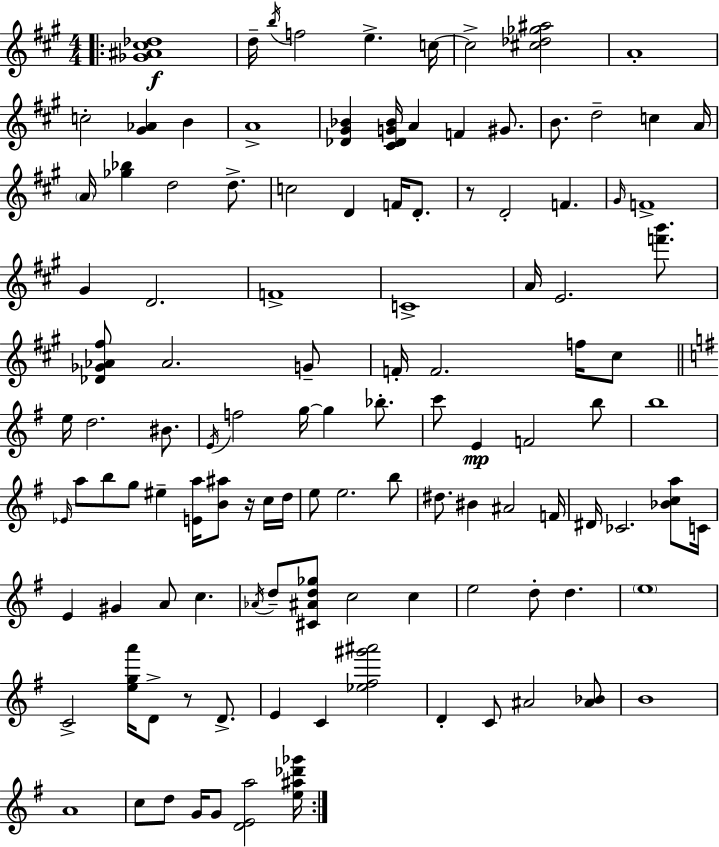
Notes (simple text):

[Gb4,A#4,C#5,Db5]/w D5/s {B5/s} F5/h E5/q. C5/s C5/h [C#5,Db5,Gb5,A#5]/h A4/w C5/h [G#4,Ab4]/q B4/q A4/w [Db4,G#4,Bb4]/q [C#4,Db4,G4,Bb4]/s A4/q F4/q G#4/e. B4/e. D5/h C5/q A4/s A4/s [Gb5,Bb5]/q D5/h D5/e. C5/h D4/q F4/s D4/e. R/e D4/h F4/q. {G#4/s} F4/w G#4/q D4/h. F4/w C4/w A4/s E4/h. [F6,B6]/e. [Db4,Gb4,Ab4,F#5]/e Ab4/h. G4/e F4/s F4/h. F5/s C#5/e E5/s D5/h. B#4/e. {E4/s} F5/h G5/s G5/q Bb5/e. C6/e E4/q F4/h B5/e B5/w {Eb4/s} A5/e B5/e G5/e E#5/q [E4,A5]/s [B4,A#5]/e R/s C5/s D5/s E5/e E5/h. B5/e D#5/e. B#4/q A#4/h F4/s D#4/s Cb4/h. [Bb4,C5,A5]/e C4/s E4/q G#4/q A4/e C5/q. {Ab4/s} D5/e [C#4,A#4,D5,Gb5]/e C5/h C5/q E5/h D5/e D5/q. E5/w C4/h [E5,G5,A6]/s D4/e R/e D4/e. E4/q C4/q [Eb5,F#5,G#6,A#6]/h D4/q C4/e A#4/h [A#4,Bb4]/e B4/w A4/w C5/e D5/e G4/s G4/e [D4,E4,A5]/h [E5,A#5,Db6,Gb6]/s